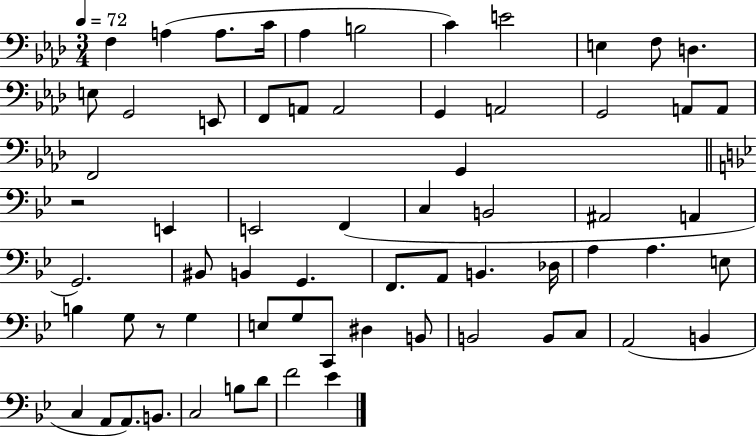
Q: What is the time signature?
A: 3/4